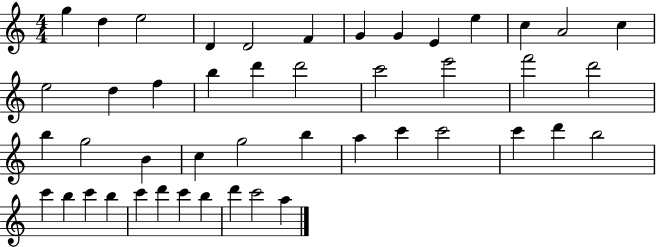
X:1
T:
M:4/4
L:1/8
K:C
g2 d2 e4 | D2 D4 F2 | G2 G2 E2 e2 | c2 A4 c2 |
e4 d2 f2 | b2 d'2 d'4 | c'4 e'4 | f'4 d'4 |
b2 g4 B2 | c2 g4 b2 | a2 c'2 c'4 | c'2 d'2 b4 |
c'2 b2 c'2 b2 | c'2 d'2 c'2 b2 | d'2 c'4 a2 |]